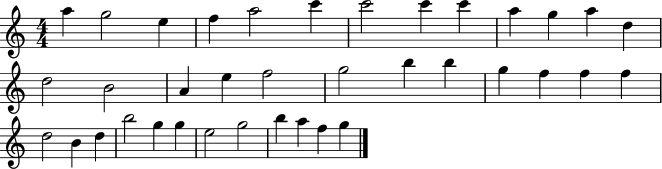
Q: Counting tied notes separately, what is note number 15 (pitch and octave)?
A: B4